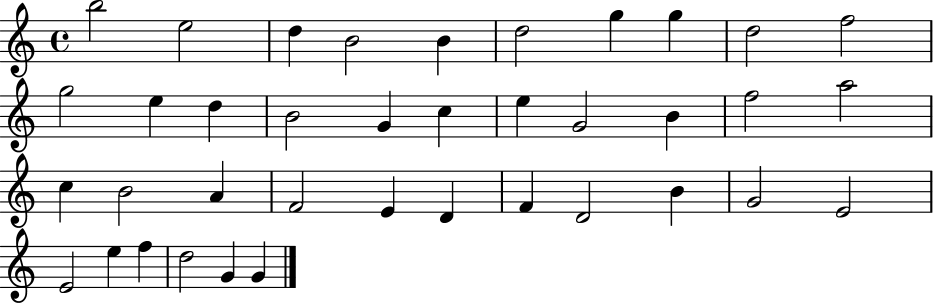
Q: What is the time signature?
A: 4/4